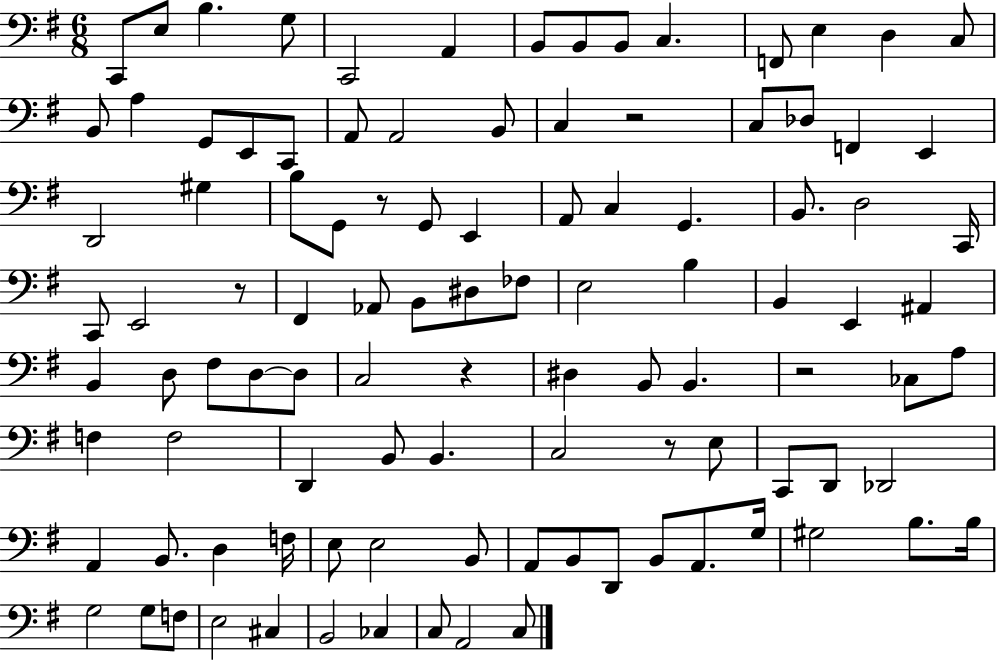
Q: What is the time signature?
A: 6/8